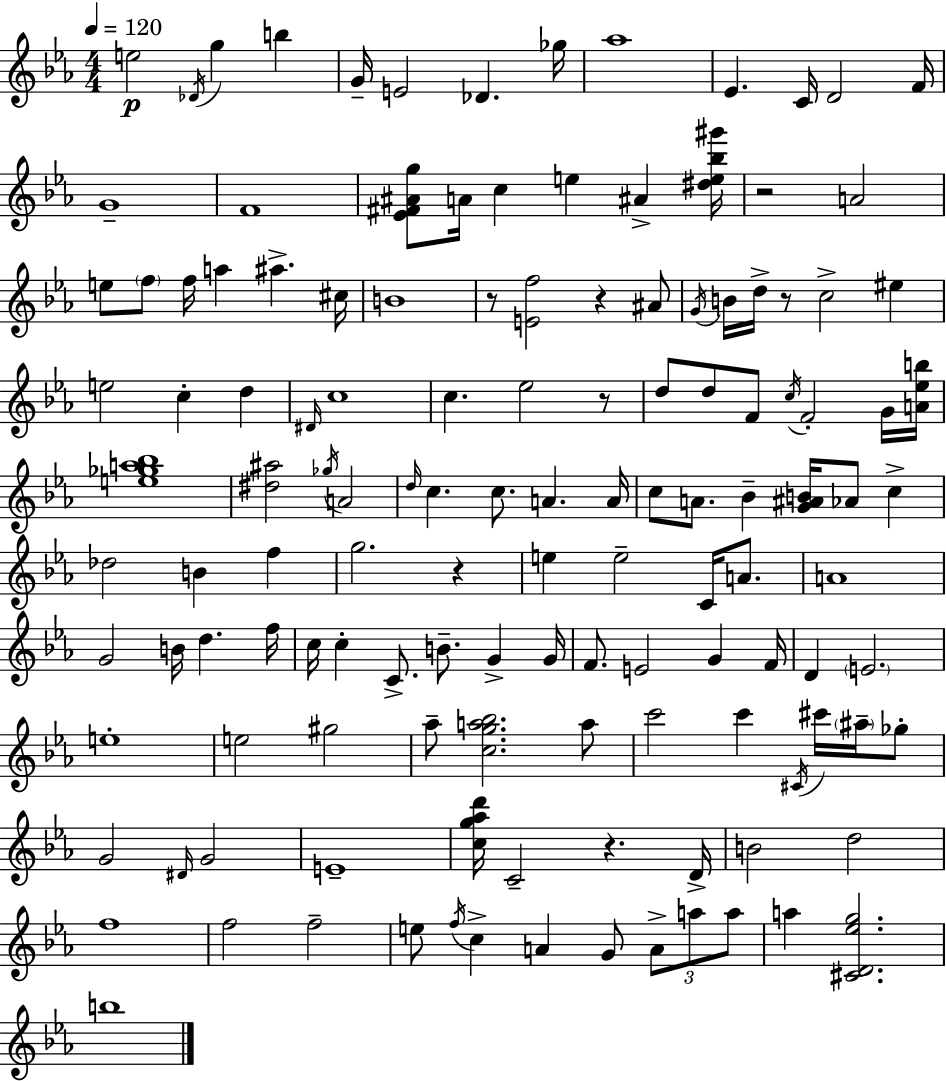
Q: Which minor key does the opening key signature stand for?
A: C minor